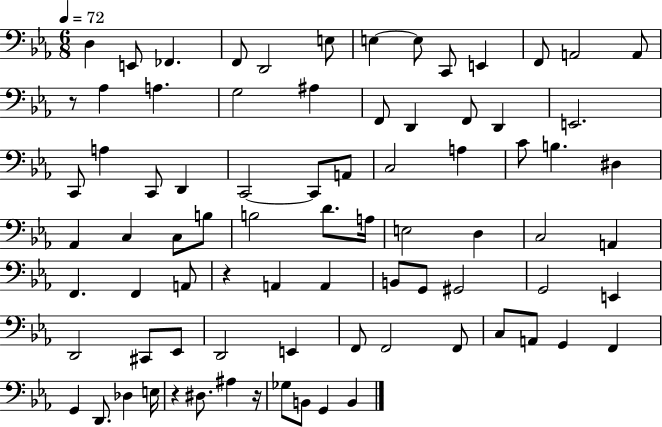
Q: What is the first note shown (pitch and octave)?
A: D3